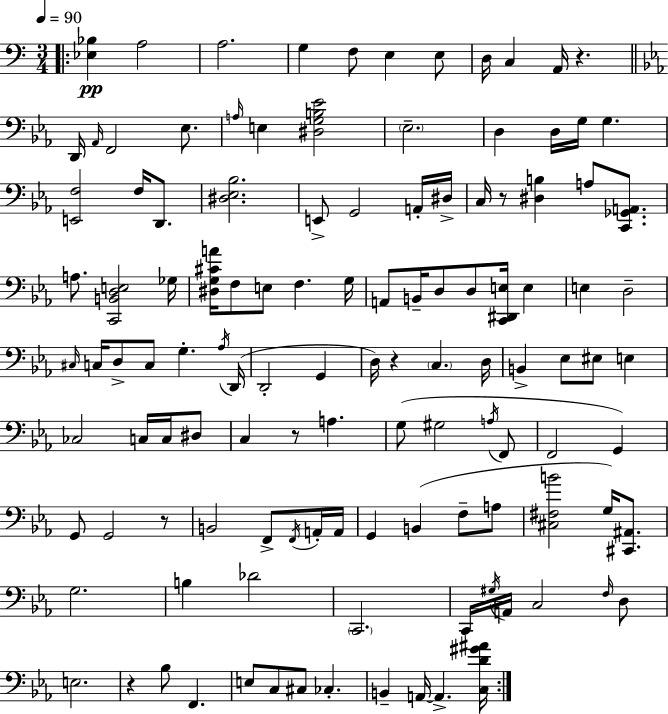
[Eb3,Bb3]/q A3/h A3/h. G3/q F3/e E3/q E3/e D3/s C3/q A2/s R/q. D2/s {Ab2/s} F2/h Eb3/e. {A3/s} E3/q [D#3,G3,B3,Eb4]/h Eb3/h. D3/q D3/s G3/s G3/q. [E2,F3]/h F3/s D2/e. [D#3,Eb3,Bb3]/h. E2/e G2/h A2/s D#3/s C3/s R/e [D#3,B3]/q A3/e [C2,Gb2,A2]/e. A3/e. [C2,B2,D3,E3]/h Gb3/s [D#3,G3,C#4,A4]/s F3/e E3/e F3/q. G3/s A2/e B2/s D3/e D3/e [C2,D#2,E3]/s E3/q E3/q D3/h {C#3/s} C3/s D3/e C3/e G3/q. {Ab3/s} D2/s D2/h G2/q D3/s R/q C3/q. D3/s B2/q Eb3/e E#3/e E3/q Cb3/h C3/s C3/s D#3/e C3/q R/e A3/q. G3/e G#3/h {A3/s} F2/e F2/h G2/q G2/e G2/h R/e B2/h F2/e {F2/s} A2/s A2/s G2/q B2/q F3/e A3/e [C#3,F#3,B4]/h G3/s [C#2,A#2]/e. G3/h. B3/q Db4/h C2/h. C2/s {G#3/s} A2/s C3/h {F3/s} D3/e E3/h. R/q Bb3/e F2/q. E3/e C3/e C#3/e Cb3/q. B2/q A2/s A2/q. [C3,D4,G#4,A#4]/s